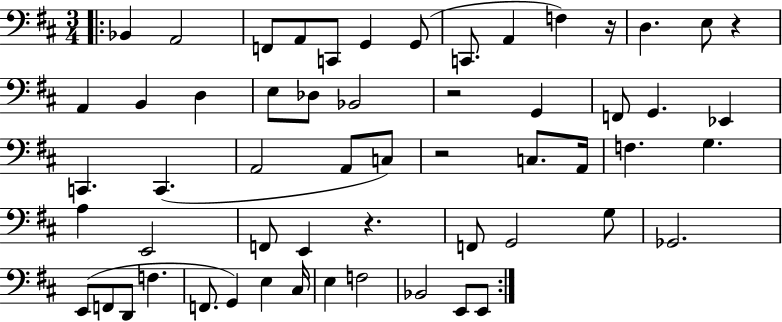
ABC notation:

X:1
T:
M:3/4
L:1/8
K:D clef=bass
|: _B,,2 A,,4 | =F,, A,, =C,, G,,2 (G,, | =C,,3/2 A,,2 =F,2) z/2 | D,3 E, z2 |
A,,2 B,,2 D,2 | E, _D, _B,,4 | z4 G,,2 | =F,, G,,3 _E,,2 |
=C,,3 (=C,,3 | A,,4 A,, =C,) | z4 =C,3/2 A,,/2 | =F,3 G,3 |
A,2 E,,4 | =F,, E,,2 z3 | =F,, G,,4 G, | _G,,6 |
(E,, =F,, D,, =F,3 | =F,,3/2 G,,2) E,2 C,/2 | E,2 =F,4 | _B,,4 E,, E,, :|